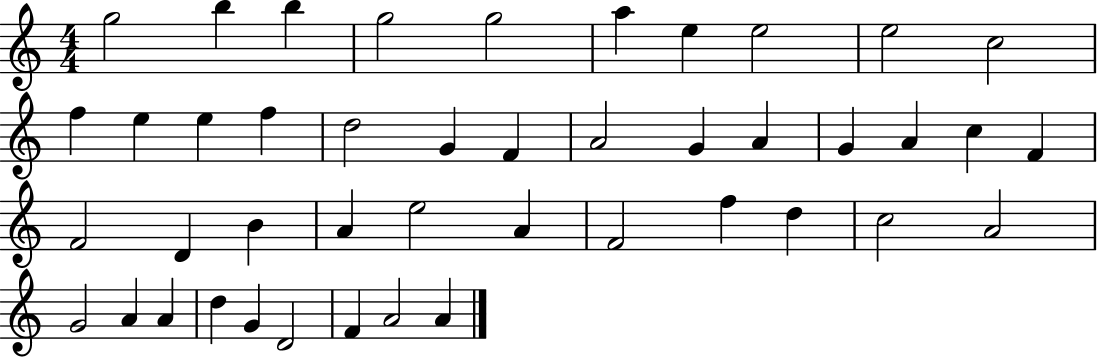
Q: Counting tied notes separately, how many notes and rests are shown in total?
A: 44